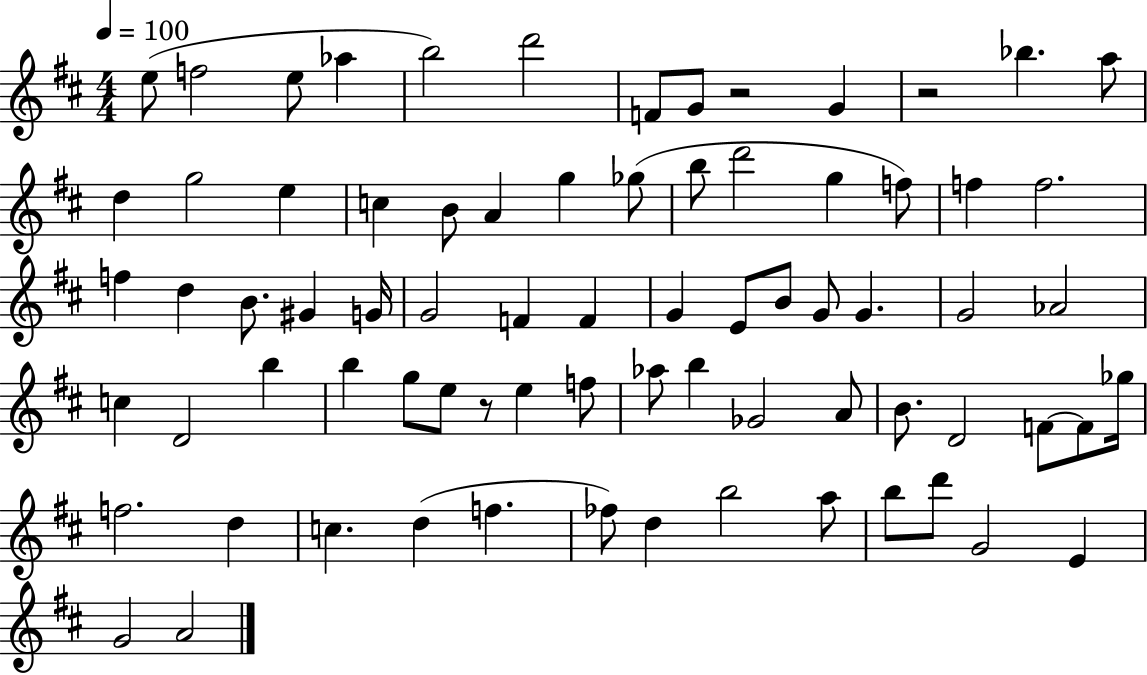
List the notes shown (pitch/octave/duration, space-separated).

E5/e F5/h E5/e Ab5/q B5/h D6/h F4/e G4/e R/h G4/q R/h Bb5/q. A5/e D5/q G5/h E5/q C5/q B4/e A4/q G5/q Gb5/e B5/e D6/h G5/q F5/e F5/q F5/h. F5/q D5/q B4/e. G#4/q G4/s G4/h F4/q F4/q G4/q E4/e B4/e G4/e G4/q. G4/h Ab4/h C5/q D4/h B5/q B5/q G5/e E5/e R/e E5/q F5/e Ab5/e B5/q Gb4/h A4/e B4/e. D4/h F4/e F4/e Gb5/s F5/h. D5/q C5/q. D5/q F5/q. Fb5/e D5/q B5/h A5/e B5/e D6/e G4/h E4/q G4/h A4/h